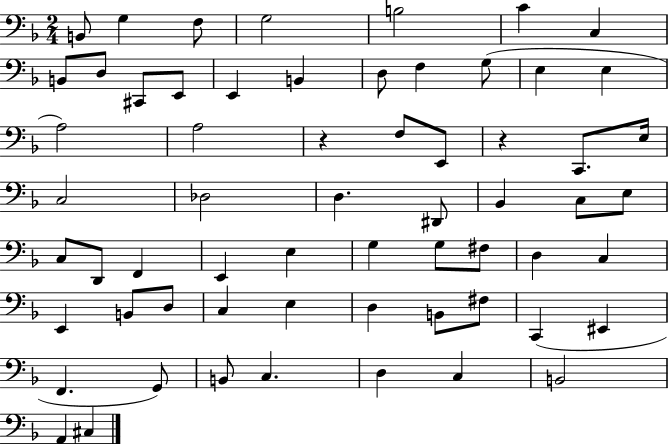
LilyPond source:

{
  \clef bass
  \numericTimeSignature
  \time 2/4
  \key f \major
  b,8 g4 f8 | g2 | b2 | c'4 c4 | \break b,8 d8 cis,8 e,8 | e,4 b,4 | d8 f4 g8( | e4 e4 | \break a2) | a2 | r4 f8 e,8 | r4 c,8. e16 | \break c2 | des2 | d4. dis,8 | bes,4 c8 e8 | \break c8 d,8 f,4 | e,4 e4 | g4 g8 fis8 | d4 c4 | \break e,4 b,8 d8 | c4 e4 | d4 b,8 fis8 | c,4( eis,4 | \break f,4. g,8) | b,8 c4. | d4 c4 | b,2 | \break a,4 cis4 | \bar "|."
}